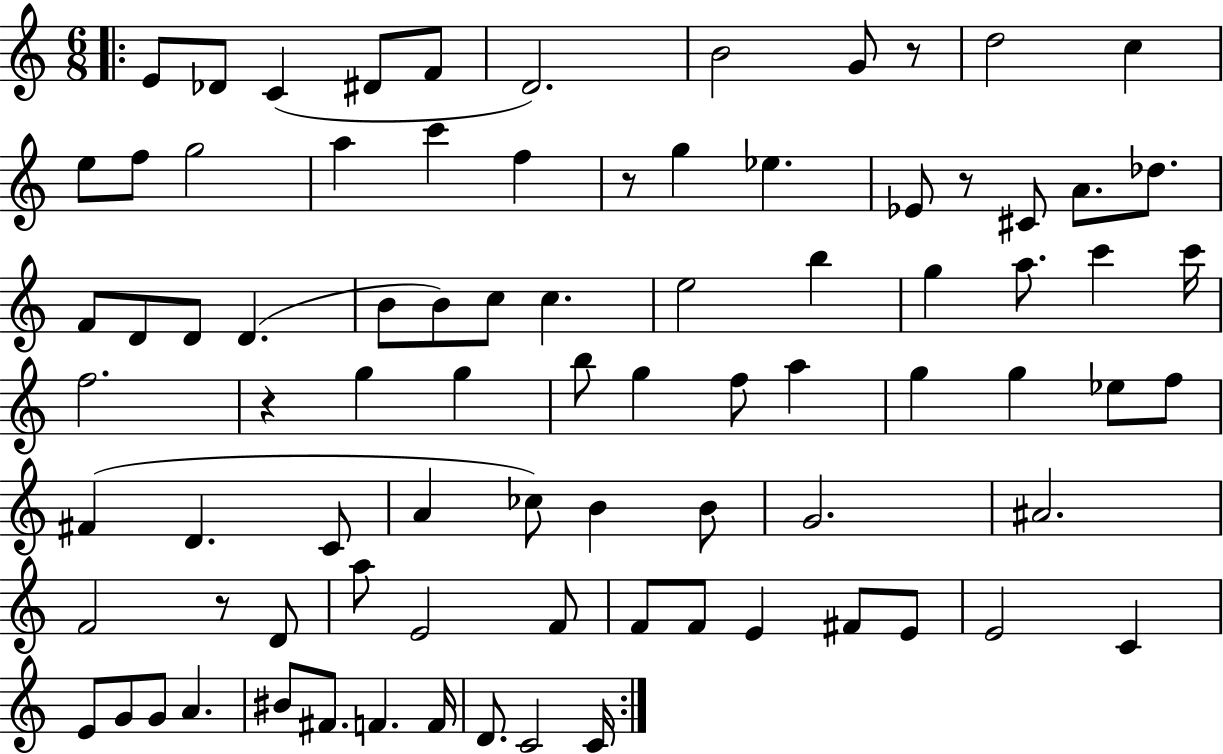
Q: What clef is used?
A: treble